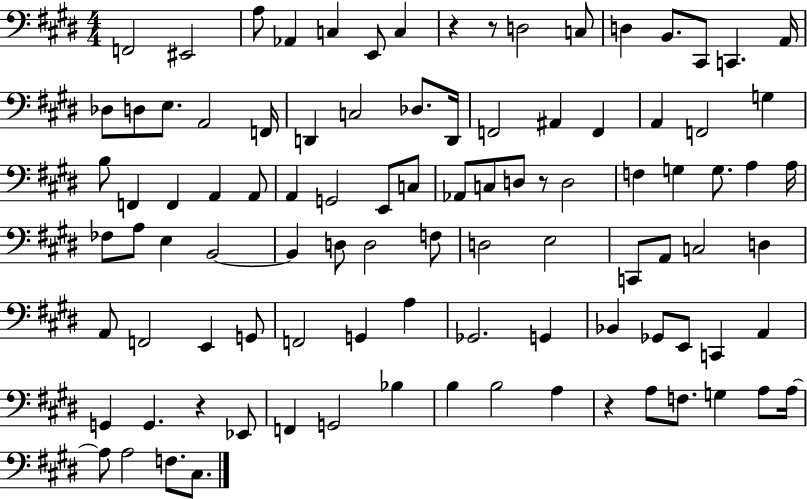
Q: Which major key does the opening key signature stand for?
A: E major